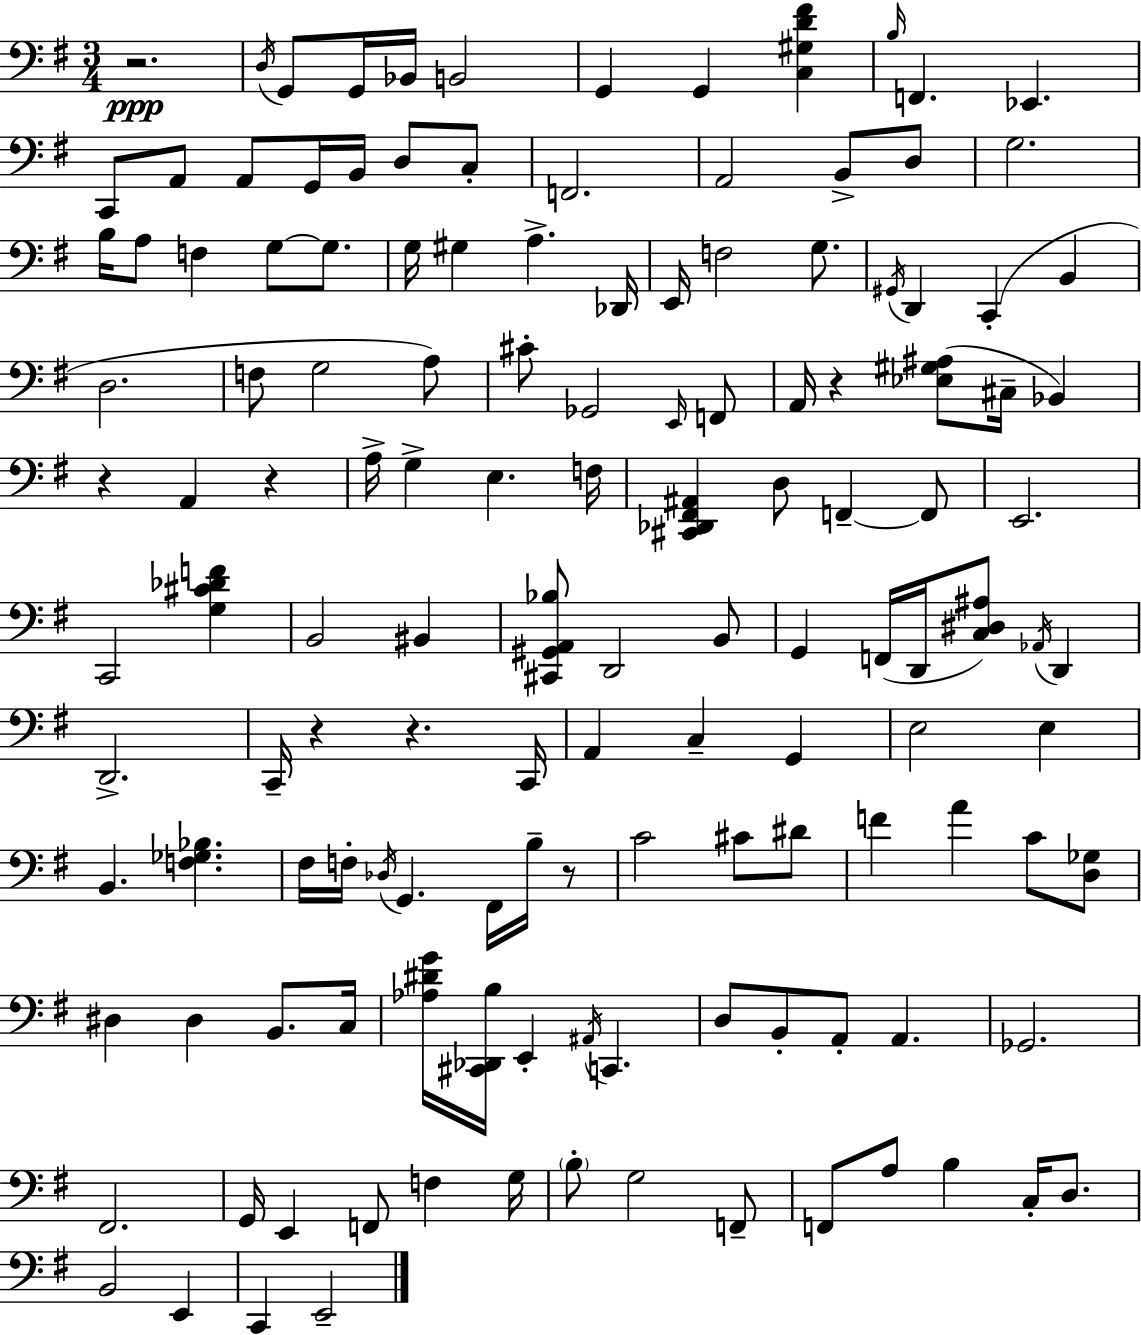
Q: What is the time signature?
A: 3/4